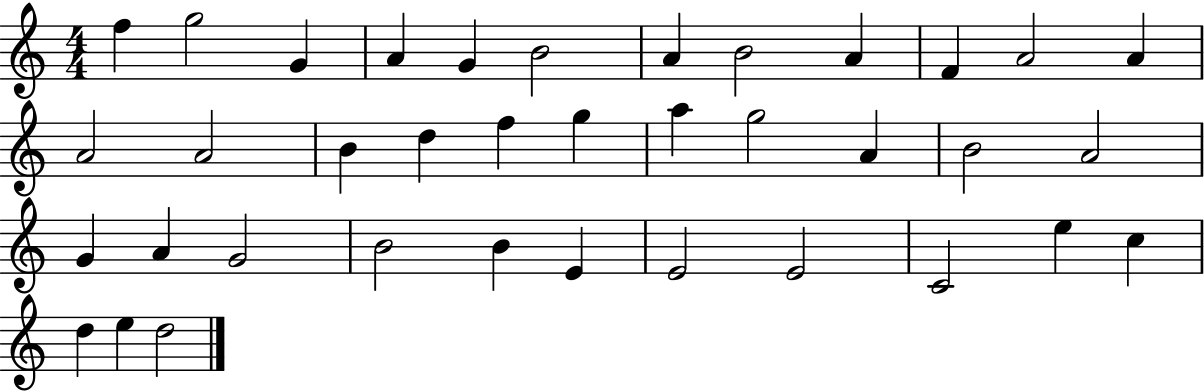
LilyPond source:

{
  \clef treble
  \numericTimeSignature
  \time 4/4
  \key c \major
  f''4 g''2 g'4 | a'4 g'4 b'2 | a'4 b'2 a'4 | f'4 a'2 a'4 | \break a'2 a'2 | b'4 d''4 f''4 g''4 | a''4 g''2 a'4 | b'2 a'2 | \break g'4 a'4 g'2 | b'2 b'4 e'4 | e'2 e'2 | c'2 e''4 c''4 | \break d''4 e''4 d''2 | \bar "|."
}